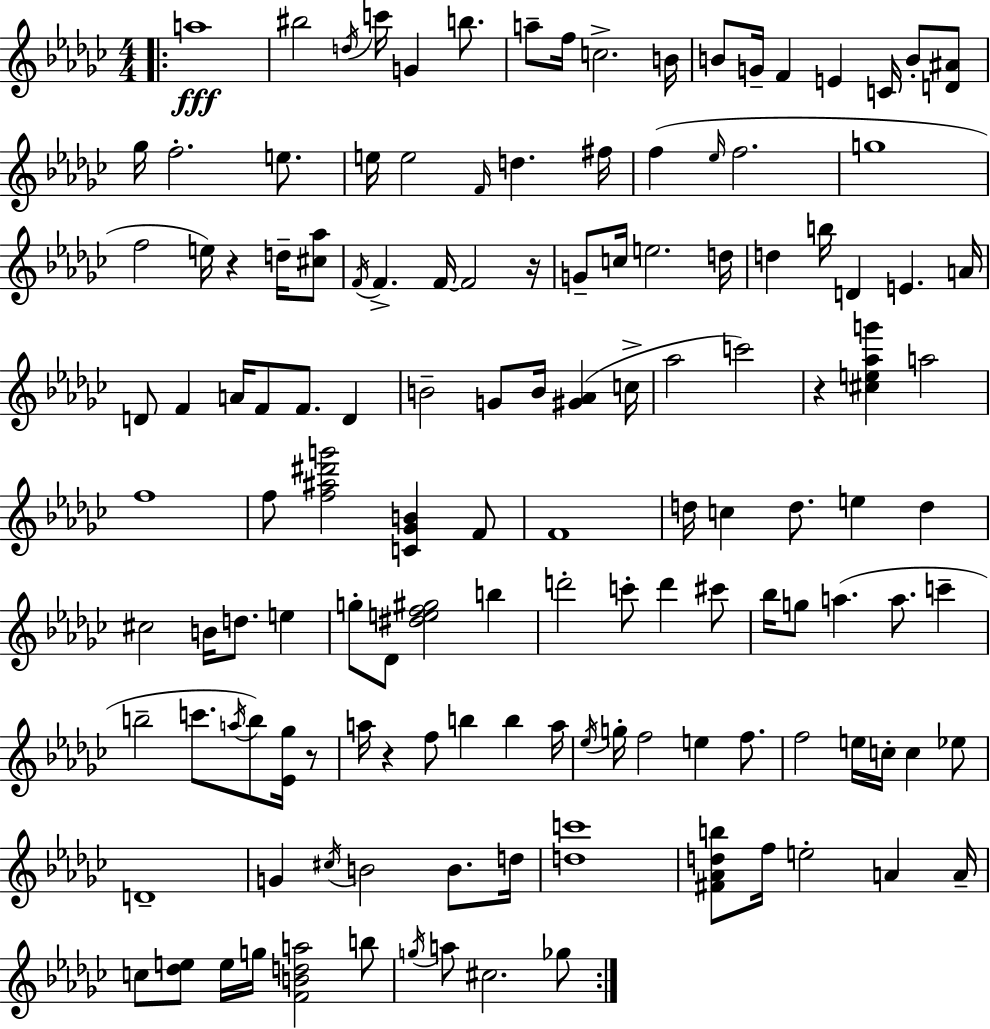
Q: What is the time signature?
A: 4/4